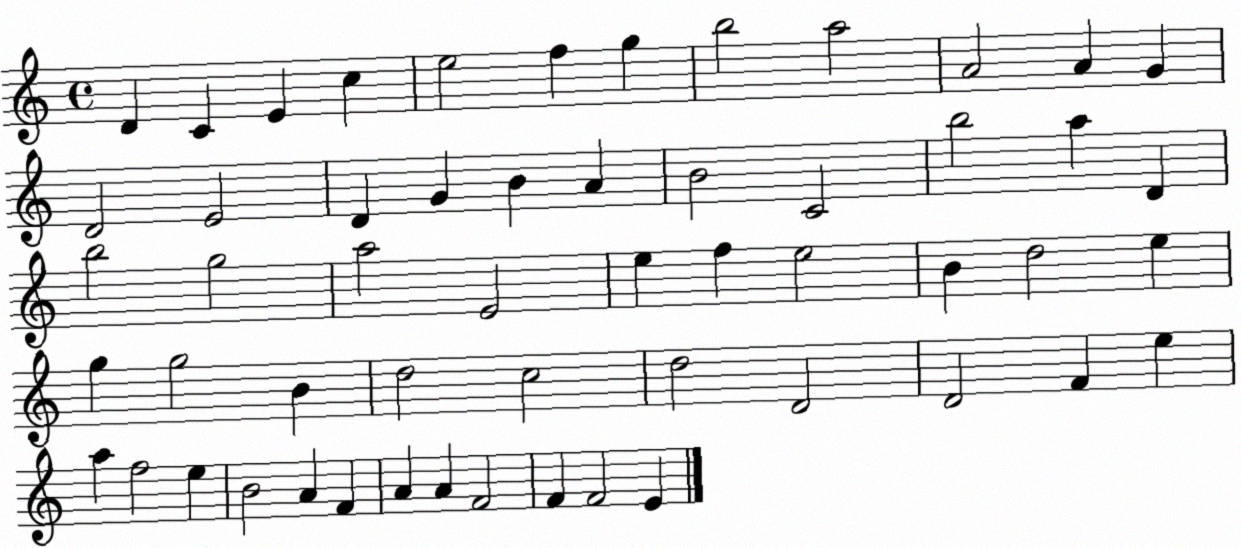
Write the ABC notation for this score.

X:1
T:
M:C
L:1/8
K:C
D2 C2 E2 c2 | e4 f2 g2 | b4 a4 | A4 A2 G2 |
D4 E4 | D2 G2 B2 A2 | B4 C4 | b4 a2 D2 |
b4 g4 | a4 E4 | e2 f2 e4 | B2 d4 e2 |
g2 g4 B2 | d4 c4 | d4 D4 | D4 F2 e2 |
a2 f4 e2 | B4 A2 F2 | A2 A2 F4 | F2 F4 E2 |]